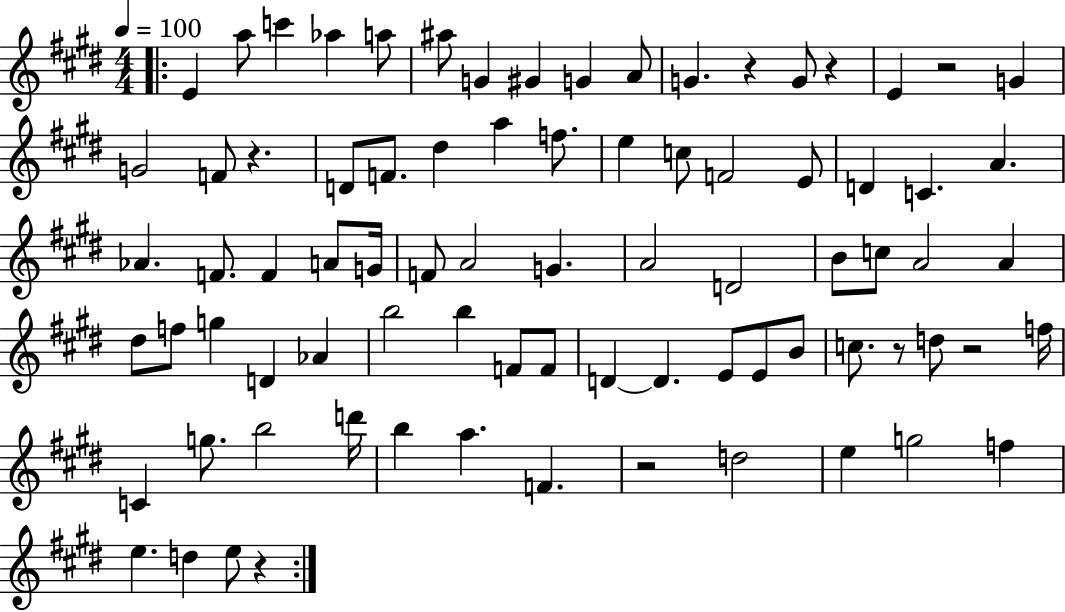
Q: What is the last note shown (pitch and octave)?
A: E5